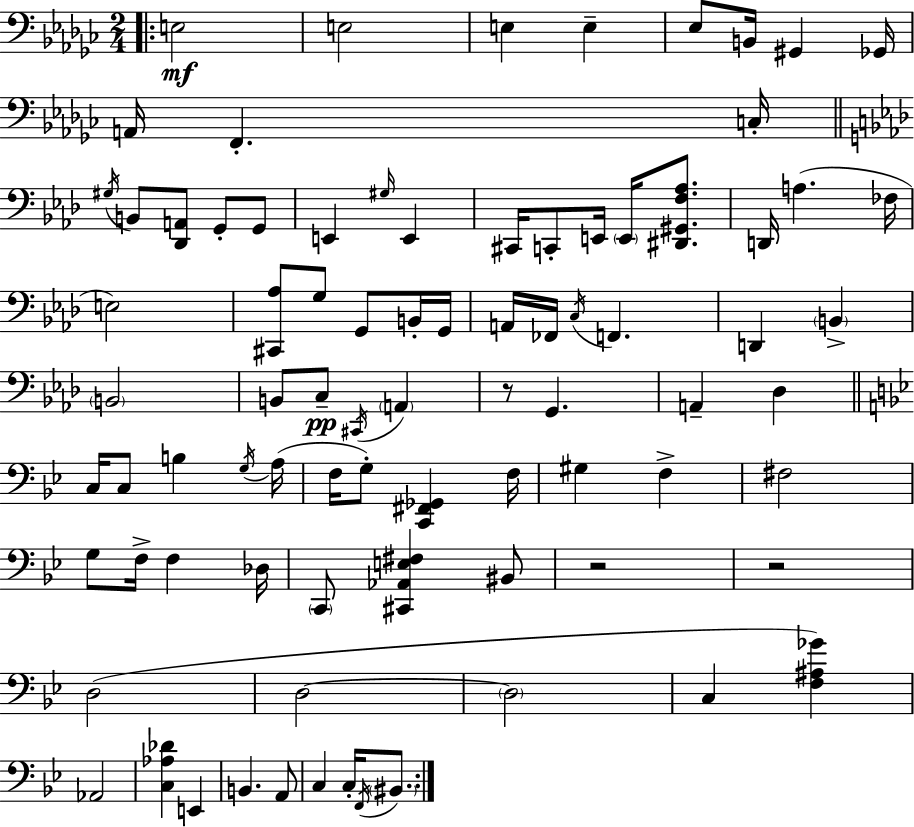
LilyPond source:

{
  \clef bass
  \numericTimeSignature
  \time 2/4
  \key ees \minor
  \repeat volta 2 { \bar ".|:" e2\mf | e2 | e4 e4-- | ees8 b,16 gis,4 ges,16 | \break a,16 f,4.-. c16-. | \bar "||" \break \key aes \major \acciaccatura { gis16 } b,8 <des, a,>8 g,8-. g,8 | e,4 \grace { gis16 } e,4 | cis,16 c,8-. e,16 \parenthesize e,16 <dis, gis, f aes>8. | d,16 a4.( fes16 | \break e2) | <cis, aes>8 g8 g,8 b,16-. g,16 | a,16 fes,16 \acciaccatura { c16 } f,4. | d,4 \parenthesize b,4-> | \break \parenthesize b,2 | b,8 c8--\pp \acciaccatura { cis,16 } \parenthesize a,4 | r8 g,4. | a,4-- des4 | \break \bar "||" \break \key bes \major c16 c8 b4 \acciaccatura { g16 }( a16 | f16 g8-.) <c, fis, ges,>4 f16 | gis4 f4-> | fis2 | \break g8 f16-> f4 des16 | \parenthesize c,8 <cis, aes, e fis>4 bis,8 | r2 | r2 | \break d2( | d2~ | \parenthesize d2 | c4 <f ais ges'>4) | \break aes,2 | <c aes des'>4 e,4 | b,4. a,8 | c4 c16-. \acciaccatura { f,16 } \parenthesize bis,8. | \break }
}